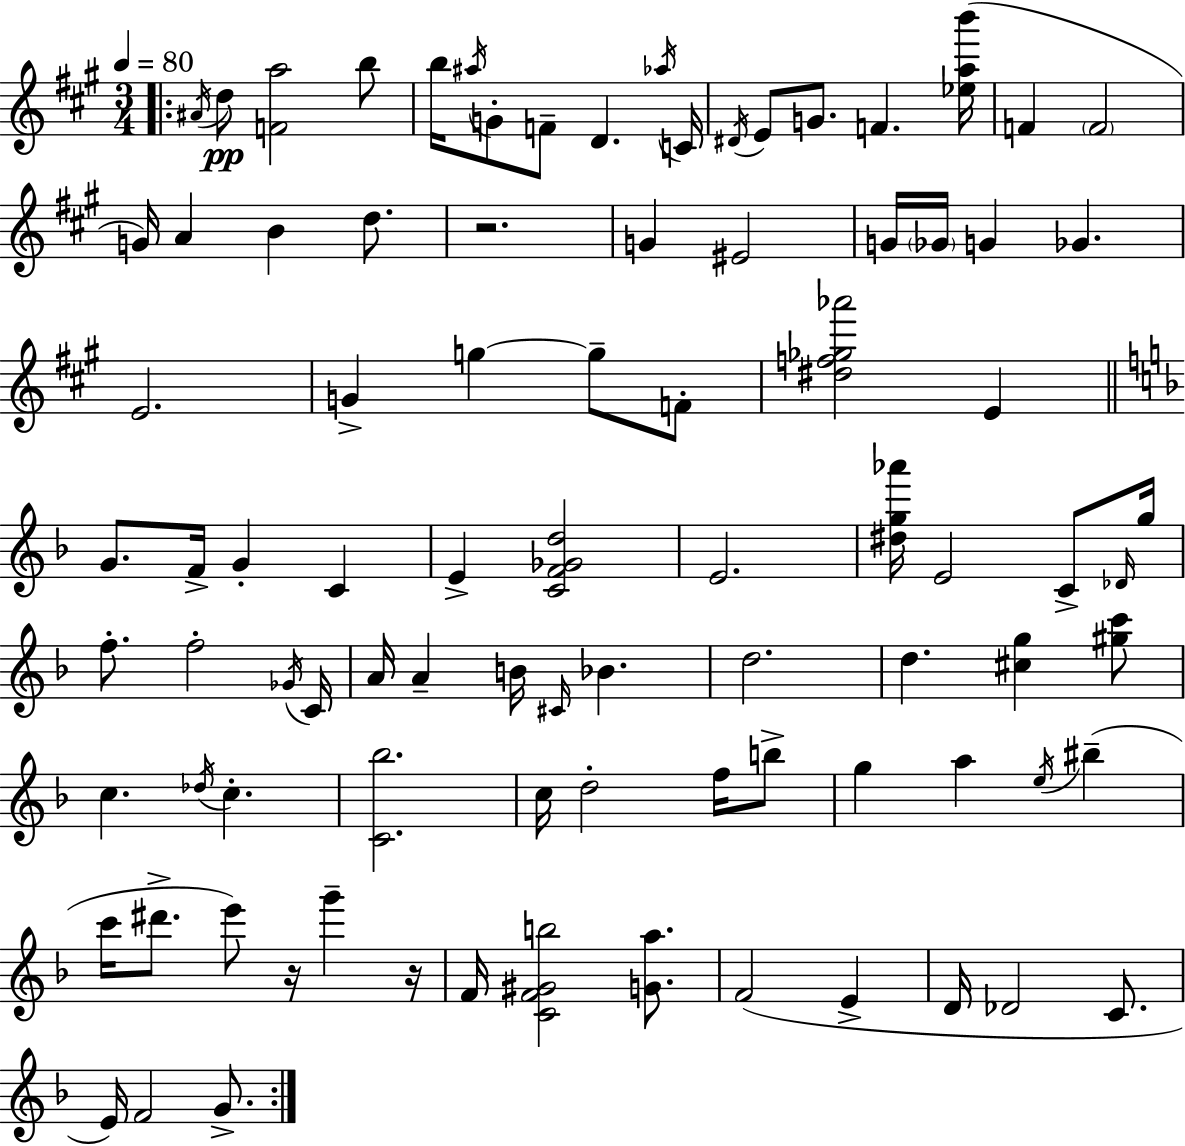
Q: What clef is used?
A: treble